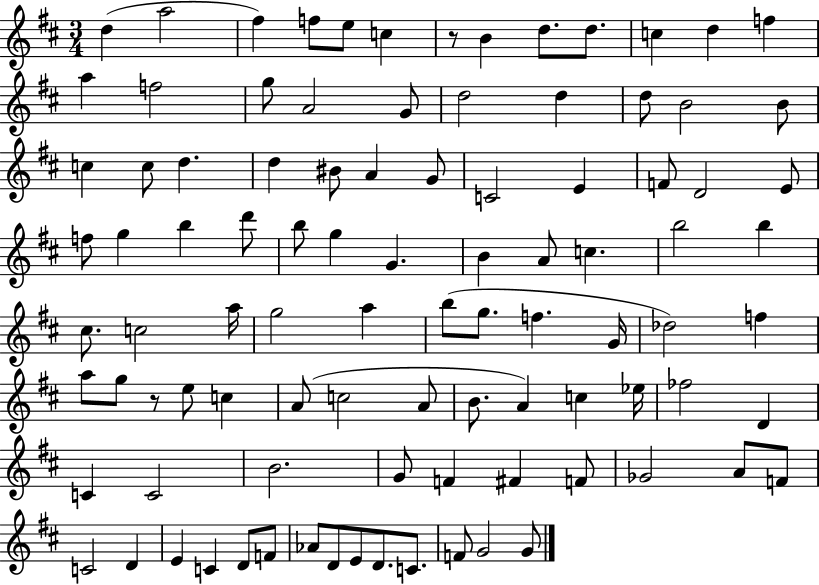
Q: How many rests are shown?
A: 2